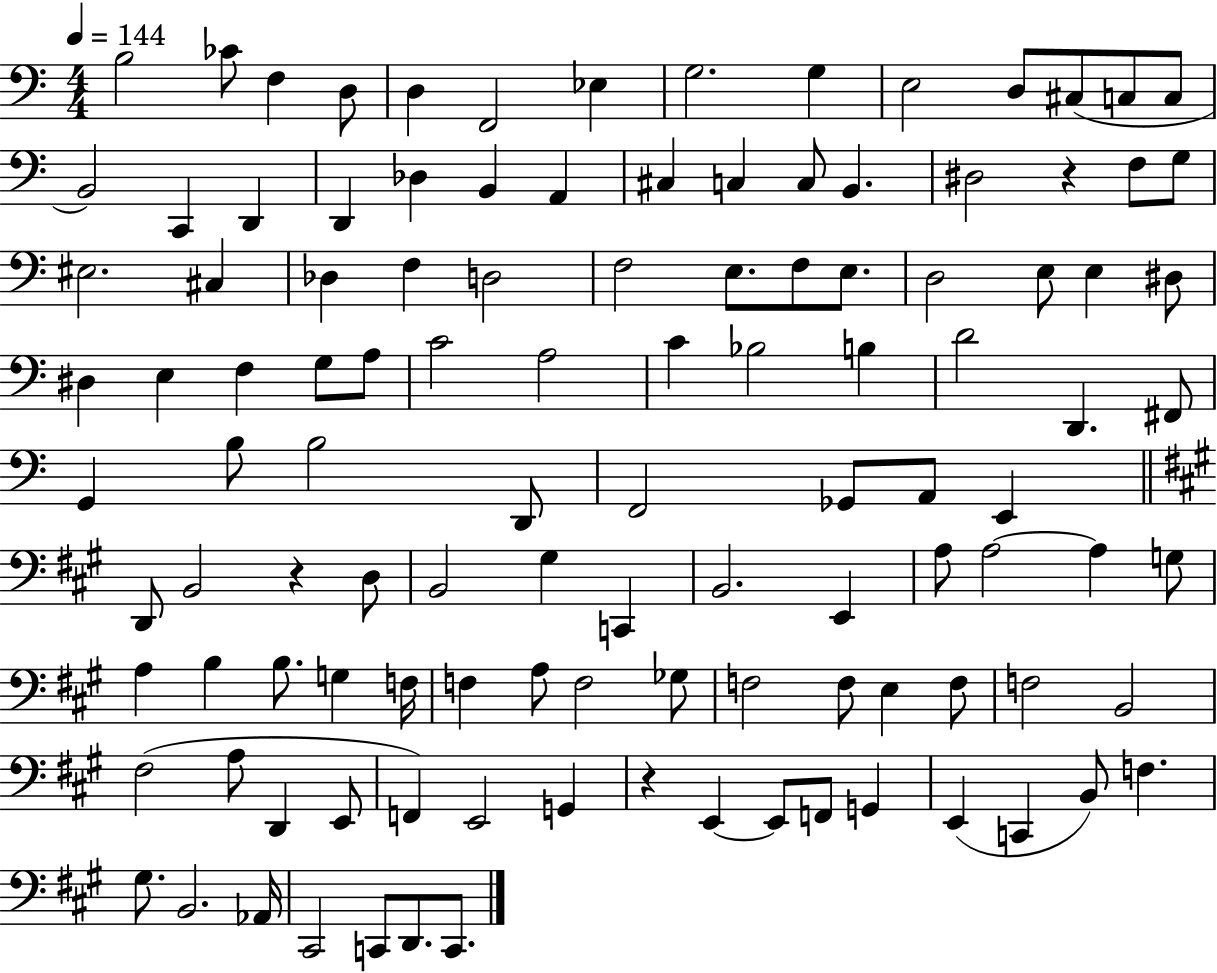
B3/h Cb4/e F3/q D3/e D3/q F2/h Eb3/q G3/h. G3/q E3/h D3/e C#3/e C3/e C3/e B2/h C2/q D2/q D2/q Db3/q B2/q A2/q C#3/q C3/q C3/e B2/q. D#3/h R/q F3/e G3/e E#3/h. C#3/q Db3/q F3/q D3/h F3/h E3/e. F3/e E3/e. D3/h E3/e E3/q D#3/e D#3/q E3/q F3/q G3/e A3/e C4/h A3/h C4/q Bb3/h B3/q D4/h D2/q. F#2/e G2/q B3/e B3/h D2/e F2/h Gb2/e A2/e E2/q D2/e B2/h R/q D3/e B2/h G#3/q C2/q B2/h. E2/q A3/e A3/h A3/q G3/e A3/q B3/q B3/e. G3/q F3/s F3/q A3/e F3/h Gb3/e F3/h F3/e E3/q F3/e F3/h B2/h F#3/h A3/e D2/q E2/e F2/q E2/h G2/q R/q E2/q E2/e F2/e G2/q E2/q C2/q B2/e F3/q. G#3/e. B2/h. Ab2/s C#2/h C2/e D2/e. C2/e.